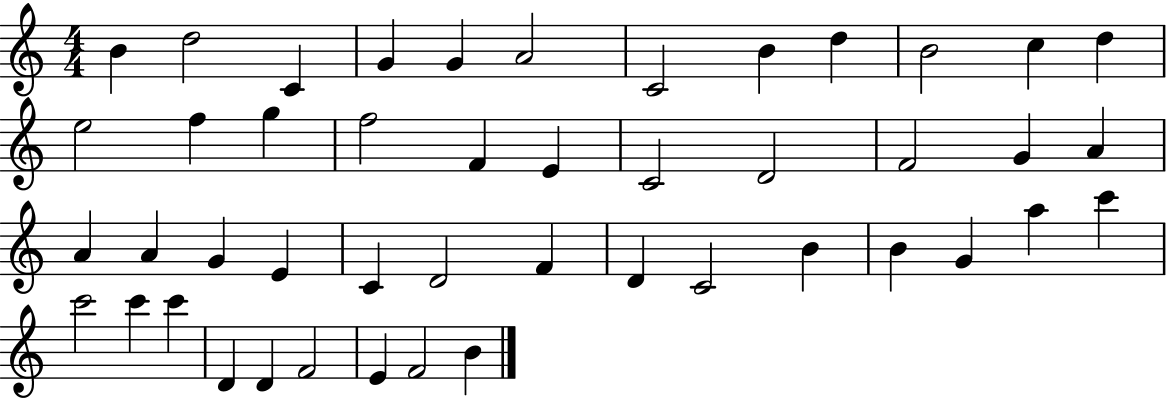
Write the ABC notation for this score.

X:1
T:
M:4/4
L:1/8
K:C
B2 d4 C2 | G2 G2 A4 | C4 B2 d2 | B4 c2 d2 |
e4 f2 g2 | f4 F2 E2 | C4 D4 | F4 G2 A2 |
A2 A2 G2 E2 | C2 D4 F2 | D2 C4 B2 | B2 G2 a2 c'2 |
c'4 c'2 c'2 | D2 D2 F4 | E2 F4 B2 |]